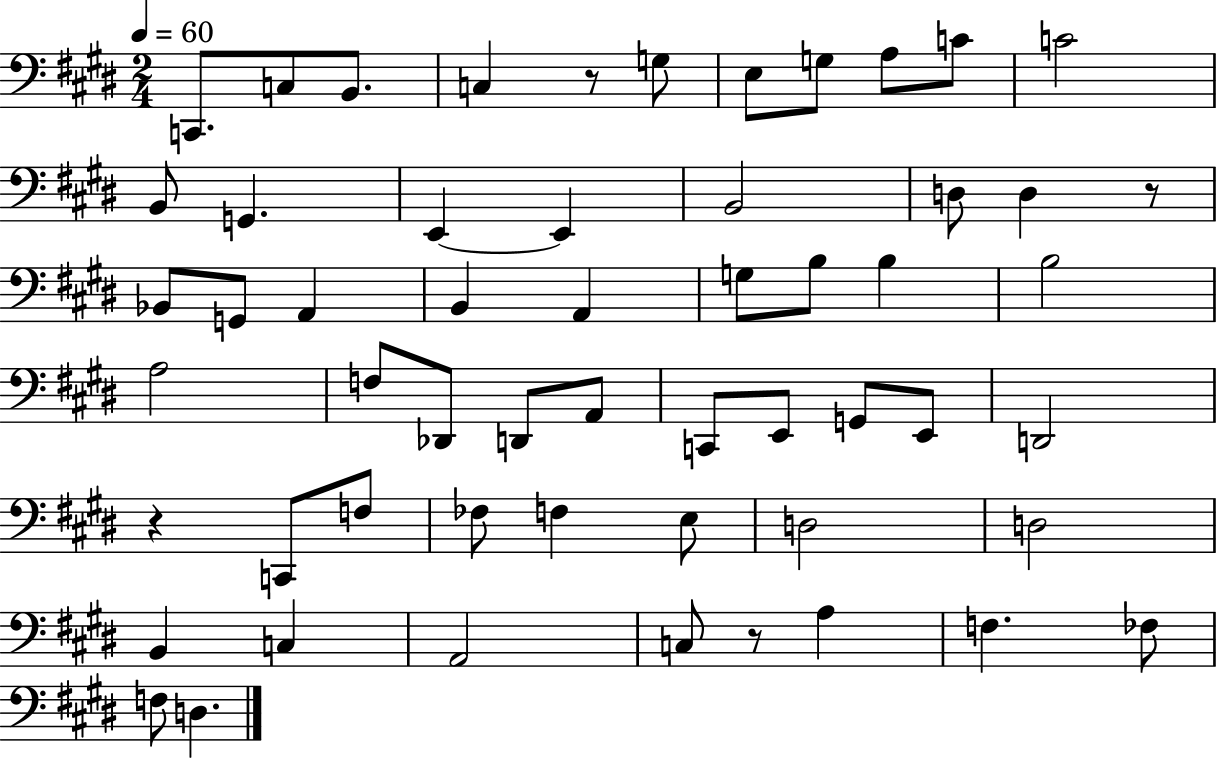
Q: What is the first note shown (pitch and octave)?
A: C2